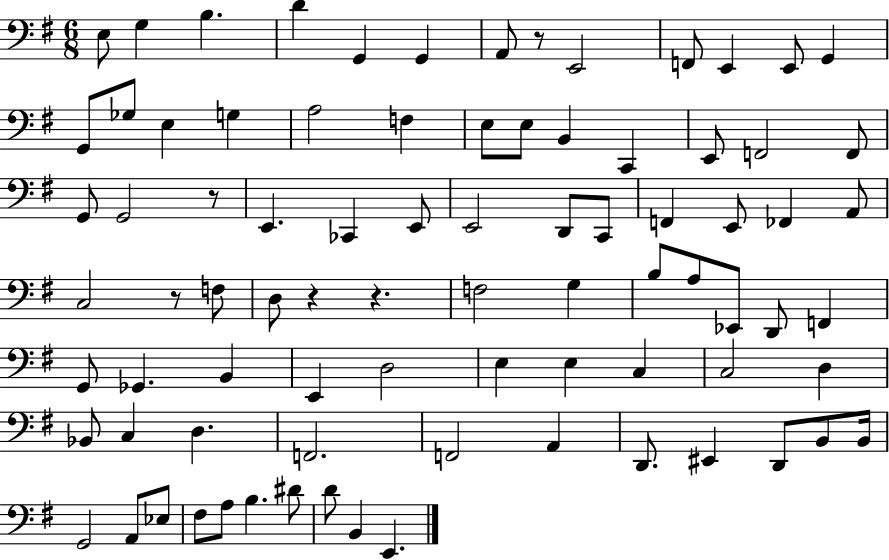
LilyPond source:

{
  \clef bass
  \numericTimeSignature
  \time 6/8
  \key g \major
  e8 g4 b4. | d'4 g,4 g,4 | a,8 r8 e,2 | f,8 e,4 e,8 g,4 | \break g,8 ges8 e4 g4 | a2 f4 | e8 e8 b,4 c,4 | e,8 f,2 f,8 | \break g,8 g,2 r8 | e,4. ces,4 e,8 | e,2 d,8 c,8 | f,4 e,8 fes,4 a,8 | \break c2 r8 f8 | d8 r4 r4. | f2 g4 | b8 a8 ees,8 d,8 f,4 | \break g,8 ges,4. b,4 | e,4 d2 | e4 e4 c4 | c2 d4 | \break bes,8 c4 d4. | f,2. | f,2 a,4 | d,8. eis,4 d,8 b,8 b,16 | \break g,2 a,8 ees8 | fis8 a8 b4. dis'8 | d'8 b,4 e,4. | \bar "|."
}